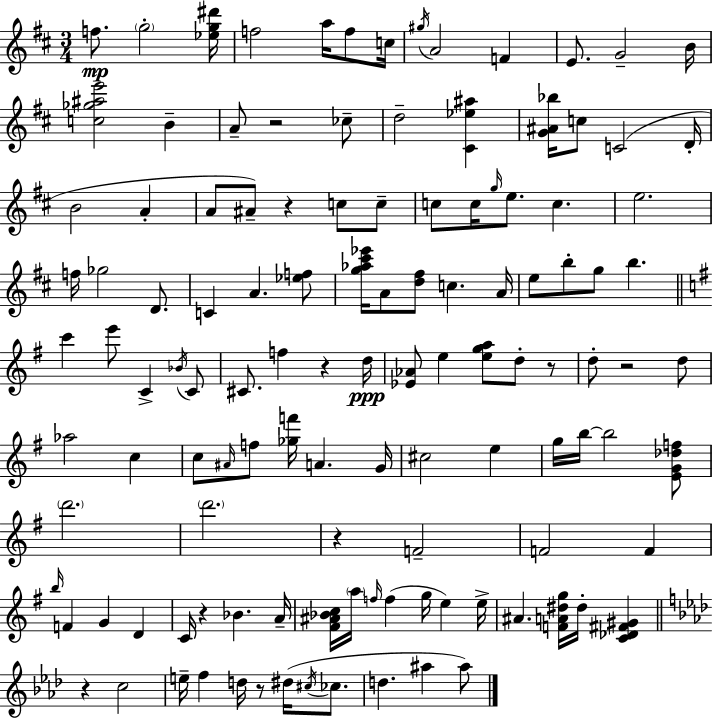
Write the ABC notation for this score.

X:1
T:
M:3/4
L:1/8
K:D
!mp!=f3/2 .g4 [_eg^d']/2 | =f4 a/2 =f =c/2 | {/^g/2} A4 =F2 | E3/2 !tenuto!G4 B/2 |
[=c_g^ae']4 !tenuto!B2 | !tenuto!A z4 !tenuto!_c | !tenuto!d4 [C_e^a]2 | [G^A_b]/2 =c (=C4 .D/2 |
B4 .A2 | A !tenuto!^A) z2 =c !tenuto!=c | =c =c/2 {g/2} e3/2 =c3 | e6 |
=f/2 _g4 D3/2 | =C2 A3 [_e=f] | [g_ac'_e']/2 =A [df] =c3 =A/2 | e .b g b3 ||
K:G
c'2 e' !accent!C2 {/_B/2} C | ^C3/2 =f2 z2 !ppp!d/2 | [_E_A] =e2 [=eg=a] .d z | .d z4 d |
_a4 c2 | c {^A/2} =f [_g=f']/2 =A3 =G/2 | ^c4 e2 | g/2 b/2- b4 [EG_d=f] |
d'6 | d'6 | z2 !tenuto!=F4 | =F4 =F2 |
{b/2} =F2 G2 D2 | C/2 z2 _B3 !tenuto!A/2 | [F^A_Bc]/2 =a/2 {=f/2} (=f2 g/2 e2) !accent!e/2 | ^A3 [=F=A^dg]/2 .^d/2 [C_D^F^G]2 ||
K:Fm
z2 c4 | !tenuto!=e/2 f2 =d/2 z (^d/2 {/^c/2} _c3/2 | =d3 ^a2 ^a) |]